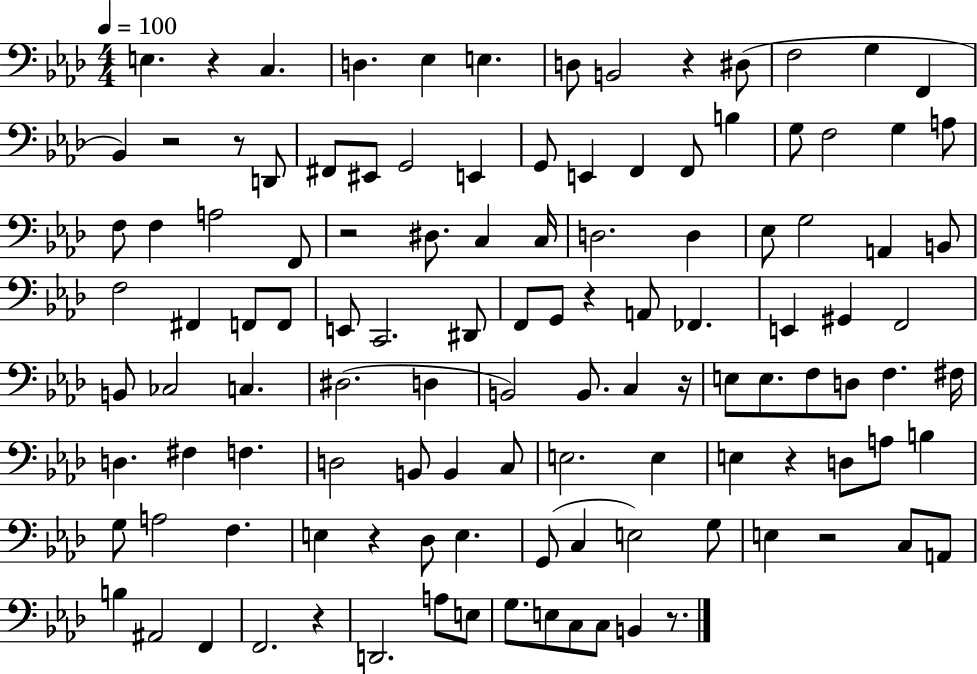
{
  \clef bass
  \numericTimeSignature
  \time 4/4
  \key aes \major
  \tempo 4 = 100
  e4. r4 c4. | d4. ees4 e4. | d8 b,2 r4 dis8( | f2 g4 f,4 | \break bes,4) r2 r8 d,8 | fis,8 eis,8 g,2 e,4 | g,8 e,4 f,4 f,8 b4 | g8 f2 g4 a8 | \break f8 f4 a2 f,8 | r2 dis8. c4 c16 | d2. d4 | ees8 g2 a,4 b,8 | \break f2 fis,4 f,8 f,8 | e,8 c,2. dis,8 | f,8 g,8 r4 a,8 fes,4. | e,4 gis,4 f,2 | \break b,8 ces2 c4. | dis2.( d4 | b,2) b,8. c4 r16 | e8 e8. f8 d8 f4. fis16 | \break d4. fis4 f4. | d2 b,8 b,4 c8 | e2. e4 | e4 r4 d8 a8 b4 | \break g8 a2 f4. | e4 r4 des8 e4. | g,8( c4 e2) g8 | e4 r2 c8 a,8 | \break b4 ais,2 f,4 | f,2. r4 | d,2. a8 e8 | g8. e8 c8 c8 b,4 r8. | \break \bar "|."
}